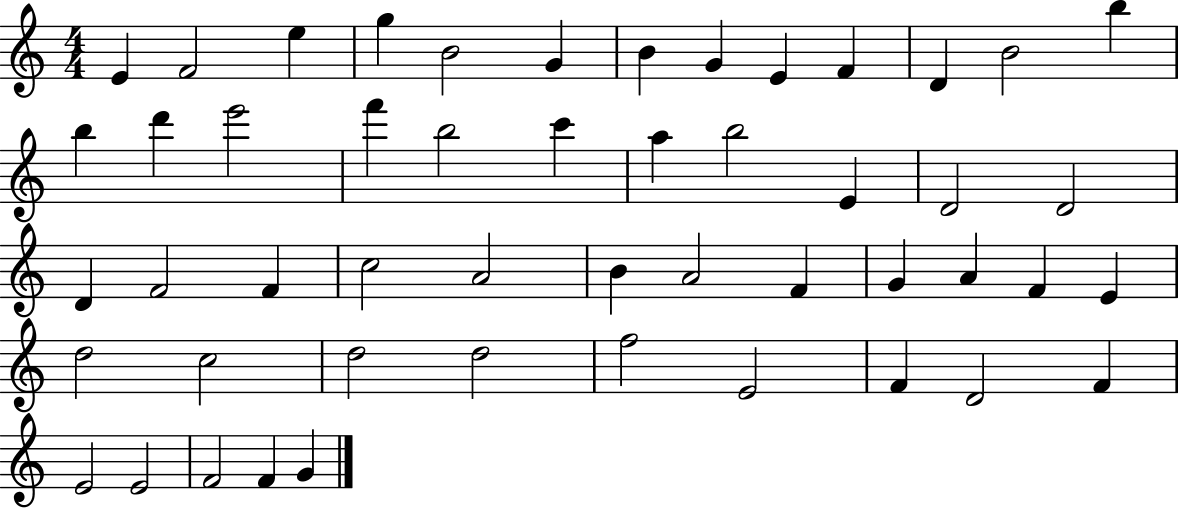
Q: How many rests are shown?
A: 0